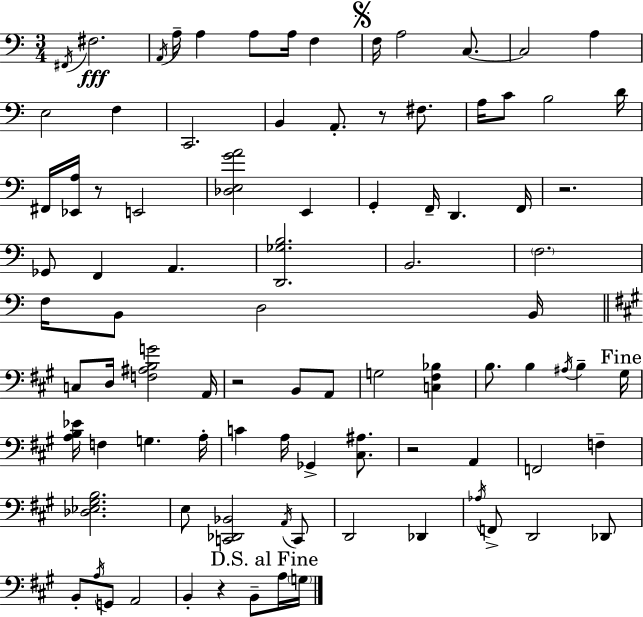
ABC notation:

X:1
T:
M:3/4
L:1/8
K:C clef=bass
{/^F,,/2} !fff!^F,6 | {/A,,/2} !tenuto!A,/2 A,2 A, A,/2 F,2 !segno!| F,/2 A,4 C,3/2- | C,4 A,2 |
E,4 F,2 | C,,6 | B,,2 .A,,3/2 z ^F,3/2 | A,/2 C B,4 D/2 |
^F,,/2 [_E,,A,]/2 z =E,,4 | [_D,E,GA]4 E,,2 | .G,,2 !tenuto!F,,/2 D,,3 F,,/2 | z6 |
_G,, F,,2 A,,3 | [D,,_G,B,]6 | B,,6 | F,6 |
F,/2 B,, D,4 B,,/2 ||
K:A clef=bass
=C, D,/2 [=F,^A,B,=G]4 =A,,/2 | z4 B,, A,, | =G,4 [=C,F,_B,]2 | B,3/2 B,2 {/^A,/2} !tenuto!B,2 G,/2 "^Fine"|
[A,B,_E]/2 =F,2 =G,3 .A,/2 | =C2 A,/2 !accent!_G,,2 [^C,^A,]3/2 | z4 A,,2 | =F,,4 !tenuto!=F,2 |
[_D,_E,G,B,]6 | E, [=C,,_D,,_B,,]4 {/A,,/2} =C,, | D,,4 _D,,2 | {/_A,/2} !accent!=F,, D,,4 _D,, |
.B,, {/A,/2} =G,, A,,4 | .B,,2 z2 !tenuto!B,, A,/2 =G,/2 "^D.S. al Fine"|]